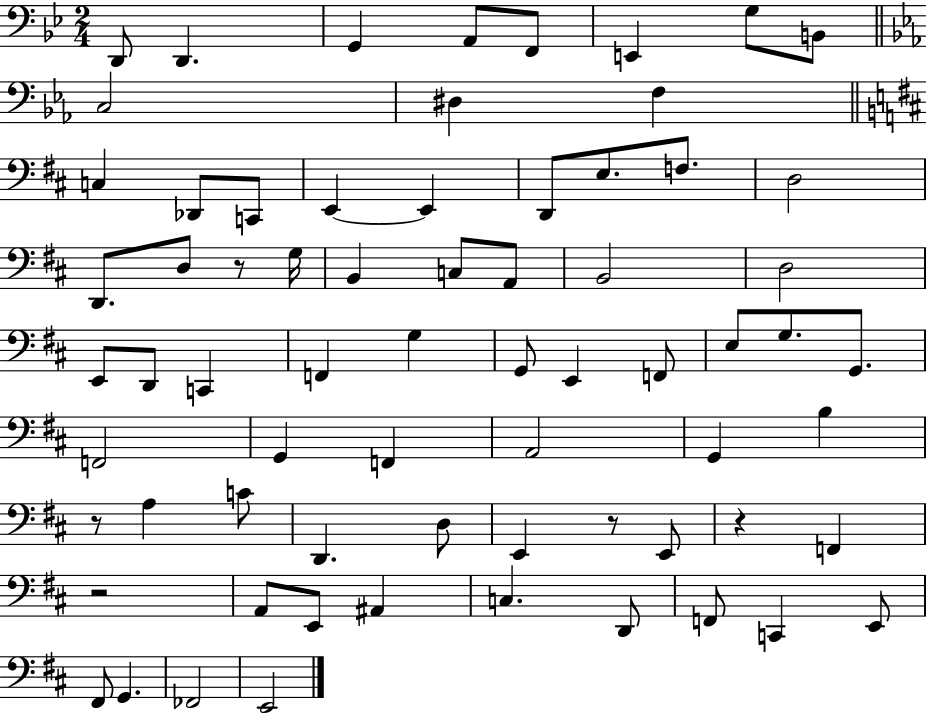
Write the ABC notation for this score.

X:1
T:
M:2/4
L:1/8
K:Bb clef=bass
D,, D,,3 | G,,2 A,, F,, | =E,,2 G, =B,, ||
K:Eb clef=bass
C,4 | ^D,2 F,2 ||
K:D clef=bass
=C,2 _D,, =C,, | E,,2- E,,2 | D,, E,3/2 =F,3/2 | D,4 |
D,,3/2 D, z G,/2 | B,,2 =C, A,, | B,,4 | D,4 |
E,, D,, =C,,2 | =F,,2 G,2 | G,, E,,2 =F,, | E, G,3/2 G,,3/2 |
=F,,4 | G,,2 =F,,2 | A,,4 | G,,2 B,2 |
z A,2 =C | D,,3 D, | E,,2 z E,, | z2 =F,,2 |
z4 | A,, E,, ^A,,2 | =C,3 D,, | =F,, =C,,2 E,, |
F,, G,,3 | _F,,4 | E,,4 |]